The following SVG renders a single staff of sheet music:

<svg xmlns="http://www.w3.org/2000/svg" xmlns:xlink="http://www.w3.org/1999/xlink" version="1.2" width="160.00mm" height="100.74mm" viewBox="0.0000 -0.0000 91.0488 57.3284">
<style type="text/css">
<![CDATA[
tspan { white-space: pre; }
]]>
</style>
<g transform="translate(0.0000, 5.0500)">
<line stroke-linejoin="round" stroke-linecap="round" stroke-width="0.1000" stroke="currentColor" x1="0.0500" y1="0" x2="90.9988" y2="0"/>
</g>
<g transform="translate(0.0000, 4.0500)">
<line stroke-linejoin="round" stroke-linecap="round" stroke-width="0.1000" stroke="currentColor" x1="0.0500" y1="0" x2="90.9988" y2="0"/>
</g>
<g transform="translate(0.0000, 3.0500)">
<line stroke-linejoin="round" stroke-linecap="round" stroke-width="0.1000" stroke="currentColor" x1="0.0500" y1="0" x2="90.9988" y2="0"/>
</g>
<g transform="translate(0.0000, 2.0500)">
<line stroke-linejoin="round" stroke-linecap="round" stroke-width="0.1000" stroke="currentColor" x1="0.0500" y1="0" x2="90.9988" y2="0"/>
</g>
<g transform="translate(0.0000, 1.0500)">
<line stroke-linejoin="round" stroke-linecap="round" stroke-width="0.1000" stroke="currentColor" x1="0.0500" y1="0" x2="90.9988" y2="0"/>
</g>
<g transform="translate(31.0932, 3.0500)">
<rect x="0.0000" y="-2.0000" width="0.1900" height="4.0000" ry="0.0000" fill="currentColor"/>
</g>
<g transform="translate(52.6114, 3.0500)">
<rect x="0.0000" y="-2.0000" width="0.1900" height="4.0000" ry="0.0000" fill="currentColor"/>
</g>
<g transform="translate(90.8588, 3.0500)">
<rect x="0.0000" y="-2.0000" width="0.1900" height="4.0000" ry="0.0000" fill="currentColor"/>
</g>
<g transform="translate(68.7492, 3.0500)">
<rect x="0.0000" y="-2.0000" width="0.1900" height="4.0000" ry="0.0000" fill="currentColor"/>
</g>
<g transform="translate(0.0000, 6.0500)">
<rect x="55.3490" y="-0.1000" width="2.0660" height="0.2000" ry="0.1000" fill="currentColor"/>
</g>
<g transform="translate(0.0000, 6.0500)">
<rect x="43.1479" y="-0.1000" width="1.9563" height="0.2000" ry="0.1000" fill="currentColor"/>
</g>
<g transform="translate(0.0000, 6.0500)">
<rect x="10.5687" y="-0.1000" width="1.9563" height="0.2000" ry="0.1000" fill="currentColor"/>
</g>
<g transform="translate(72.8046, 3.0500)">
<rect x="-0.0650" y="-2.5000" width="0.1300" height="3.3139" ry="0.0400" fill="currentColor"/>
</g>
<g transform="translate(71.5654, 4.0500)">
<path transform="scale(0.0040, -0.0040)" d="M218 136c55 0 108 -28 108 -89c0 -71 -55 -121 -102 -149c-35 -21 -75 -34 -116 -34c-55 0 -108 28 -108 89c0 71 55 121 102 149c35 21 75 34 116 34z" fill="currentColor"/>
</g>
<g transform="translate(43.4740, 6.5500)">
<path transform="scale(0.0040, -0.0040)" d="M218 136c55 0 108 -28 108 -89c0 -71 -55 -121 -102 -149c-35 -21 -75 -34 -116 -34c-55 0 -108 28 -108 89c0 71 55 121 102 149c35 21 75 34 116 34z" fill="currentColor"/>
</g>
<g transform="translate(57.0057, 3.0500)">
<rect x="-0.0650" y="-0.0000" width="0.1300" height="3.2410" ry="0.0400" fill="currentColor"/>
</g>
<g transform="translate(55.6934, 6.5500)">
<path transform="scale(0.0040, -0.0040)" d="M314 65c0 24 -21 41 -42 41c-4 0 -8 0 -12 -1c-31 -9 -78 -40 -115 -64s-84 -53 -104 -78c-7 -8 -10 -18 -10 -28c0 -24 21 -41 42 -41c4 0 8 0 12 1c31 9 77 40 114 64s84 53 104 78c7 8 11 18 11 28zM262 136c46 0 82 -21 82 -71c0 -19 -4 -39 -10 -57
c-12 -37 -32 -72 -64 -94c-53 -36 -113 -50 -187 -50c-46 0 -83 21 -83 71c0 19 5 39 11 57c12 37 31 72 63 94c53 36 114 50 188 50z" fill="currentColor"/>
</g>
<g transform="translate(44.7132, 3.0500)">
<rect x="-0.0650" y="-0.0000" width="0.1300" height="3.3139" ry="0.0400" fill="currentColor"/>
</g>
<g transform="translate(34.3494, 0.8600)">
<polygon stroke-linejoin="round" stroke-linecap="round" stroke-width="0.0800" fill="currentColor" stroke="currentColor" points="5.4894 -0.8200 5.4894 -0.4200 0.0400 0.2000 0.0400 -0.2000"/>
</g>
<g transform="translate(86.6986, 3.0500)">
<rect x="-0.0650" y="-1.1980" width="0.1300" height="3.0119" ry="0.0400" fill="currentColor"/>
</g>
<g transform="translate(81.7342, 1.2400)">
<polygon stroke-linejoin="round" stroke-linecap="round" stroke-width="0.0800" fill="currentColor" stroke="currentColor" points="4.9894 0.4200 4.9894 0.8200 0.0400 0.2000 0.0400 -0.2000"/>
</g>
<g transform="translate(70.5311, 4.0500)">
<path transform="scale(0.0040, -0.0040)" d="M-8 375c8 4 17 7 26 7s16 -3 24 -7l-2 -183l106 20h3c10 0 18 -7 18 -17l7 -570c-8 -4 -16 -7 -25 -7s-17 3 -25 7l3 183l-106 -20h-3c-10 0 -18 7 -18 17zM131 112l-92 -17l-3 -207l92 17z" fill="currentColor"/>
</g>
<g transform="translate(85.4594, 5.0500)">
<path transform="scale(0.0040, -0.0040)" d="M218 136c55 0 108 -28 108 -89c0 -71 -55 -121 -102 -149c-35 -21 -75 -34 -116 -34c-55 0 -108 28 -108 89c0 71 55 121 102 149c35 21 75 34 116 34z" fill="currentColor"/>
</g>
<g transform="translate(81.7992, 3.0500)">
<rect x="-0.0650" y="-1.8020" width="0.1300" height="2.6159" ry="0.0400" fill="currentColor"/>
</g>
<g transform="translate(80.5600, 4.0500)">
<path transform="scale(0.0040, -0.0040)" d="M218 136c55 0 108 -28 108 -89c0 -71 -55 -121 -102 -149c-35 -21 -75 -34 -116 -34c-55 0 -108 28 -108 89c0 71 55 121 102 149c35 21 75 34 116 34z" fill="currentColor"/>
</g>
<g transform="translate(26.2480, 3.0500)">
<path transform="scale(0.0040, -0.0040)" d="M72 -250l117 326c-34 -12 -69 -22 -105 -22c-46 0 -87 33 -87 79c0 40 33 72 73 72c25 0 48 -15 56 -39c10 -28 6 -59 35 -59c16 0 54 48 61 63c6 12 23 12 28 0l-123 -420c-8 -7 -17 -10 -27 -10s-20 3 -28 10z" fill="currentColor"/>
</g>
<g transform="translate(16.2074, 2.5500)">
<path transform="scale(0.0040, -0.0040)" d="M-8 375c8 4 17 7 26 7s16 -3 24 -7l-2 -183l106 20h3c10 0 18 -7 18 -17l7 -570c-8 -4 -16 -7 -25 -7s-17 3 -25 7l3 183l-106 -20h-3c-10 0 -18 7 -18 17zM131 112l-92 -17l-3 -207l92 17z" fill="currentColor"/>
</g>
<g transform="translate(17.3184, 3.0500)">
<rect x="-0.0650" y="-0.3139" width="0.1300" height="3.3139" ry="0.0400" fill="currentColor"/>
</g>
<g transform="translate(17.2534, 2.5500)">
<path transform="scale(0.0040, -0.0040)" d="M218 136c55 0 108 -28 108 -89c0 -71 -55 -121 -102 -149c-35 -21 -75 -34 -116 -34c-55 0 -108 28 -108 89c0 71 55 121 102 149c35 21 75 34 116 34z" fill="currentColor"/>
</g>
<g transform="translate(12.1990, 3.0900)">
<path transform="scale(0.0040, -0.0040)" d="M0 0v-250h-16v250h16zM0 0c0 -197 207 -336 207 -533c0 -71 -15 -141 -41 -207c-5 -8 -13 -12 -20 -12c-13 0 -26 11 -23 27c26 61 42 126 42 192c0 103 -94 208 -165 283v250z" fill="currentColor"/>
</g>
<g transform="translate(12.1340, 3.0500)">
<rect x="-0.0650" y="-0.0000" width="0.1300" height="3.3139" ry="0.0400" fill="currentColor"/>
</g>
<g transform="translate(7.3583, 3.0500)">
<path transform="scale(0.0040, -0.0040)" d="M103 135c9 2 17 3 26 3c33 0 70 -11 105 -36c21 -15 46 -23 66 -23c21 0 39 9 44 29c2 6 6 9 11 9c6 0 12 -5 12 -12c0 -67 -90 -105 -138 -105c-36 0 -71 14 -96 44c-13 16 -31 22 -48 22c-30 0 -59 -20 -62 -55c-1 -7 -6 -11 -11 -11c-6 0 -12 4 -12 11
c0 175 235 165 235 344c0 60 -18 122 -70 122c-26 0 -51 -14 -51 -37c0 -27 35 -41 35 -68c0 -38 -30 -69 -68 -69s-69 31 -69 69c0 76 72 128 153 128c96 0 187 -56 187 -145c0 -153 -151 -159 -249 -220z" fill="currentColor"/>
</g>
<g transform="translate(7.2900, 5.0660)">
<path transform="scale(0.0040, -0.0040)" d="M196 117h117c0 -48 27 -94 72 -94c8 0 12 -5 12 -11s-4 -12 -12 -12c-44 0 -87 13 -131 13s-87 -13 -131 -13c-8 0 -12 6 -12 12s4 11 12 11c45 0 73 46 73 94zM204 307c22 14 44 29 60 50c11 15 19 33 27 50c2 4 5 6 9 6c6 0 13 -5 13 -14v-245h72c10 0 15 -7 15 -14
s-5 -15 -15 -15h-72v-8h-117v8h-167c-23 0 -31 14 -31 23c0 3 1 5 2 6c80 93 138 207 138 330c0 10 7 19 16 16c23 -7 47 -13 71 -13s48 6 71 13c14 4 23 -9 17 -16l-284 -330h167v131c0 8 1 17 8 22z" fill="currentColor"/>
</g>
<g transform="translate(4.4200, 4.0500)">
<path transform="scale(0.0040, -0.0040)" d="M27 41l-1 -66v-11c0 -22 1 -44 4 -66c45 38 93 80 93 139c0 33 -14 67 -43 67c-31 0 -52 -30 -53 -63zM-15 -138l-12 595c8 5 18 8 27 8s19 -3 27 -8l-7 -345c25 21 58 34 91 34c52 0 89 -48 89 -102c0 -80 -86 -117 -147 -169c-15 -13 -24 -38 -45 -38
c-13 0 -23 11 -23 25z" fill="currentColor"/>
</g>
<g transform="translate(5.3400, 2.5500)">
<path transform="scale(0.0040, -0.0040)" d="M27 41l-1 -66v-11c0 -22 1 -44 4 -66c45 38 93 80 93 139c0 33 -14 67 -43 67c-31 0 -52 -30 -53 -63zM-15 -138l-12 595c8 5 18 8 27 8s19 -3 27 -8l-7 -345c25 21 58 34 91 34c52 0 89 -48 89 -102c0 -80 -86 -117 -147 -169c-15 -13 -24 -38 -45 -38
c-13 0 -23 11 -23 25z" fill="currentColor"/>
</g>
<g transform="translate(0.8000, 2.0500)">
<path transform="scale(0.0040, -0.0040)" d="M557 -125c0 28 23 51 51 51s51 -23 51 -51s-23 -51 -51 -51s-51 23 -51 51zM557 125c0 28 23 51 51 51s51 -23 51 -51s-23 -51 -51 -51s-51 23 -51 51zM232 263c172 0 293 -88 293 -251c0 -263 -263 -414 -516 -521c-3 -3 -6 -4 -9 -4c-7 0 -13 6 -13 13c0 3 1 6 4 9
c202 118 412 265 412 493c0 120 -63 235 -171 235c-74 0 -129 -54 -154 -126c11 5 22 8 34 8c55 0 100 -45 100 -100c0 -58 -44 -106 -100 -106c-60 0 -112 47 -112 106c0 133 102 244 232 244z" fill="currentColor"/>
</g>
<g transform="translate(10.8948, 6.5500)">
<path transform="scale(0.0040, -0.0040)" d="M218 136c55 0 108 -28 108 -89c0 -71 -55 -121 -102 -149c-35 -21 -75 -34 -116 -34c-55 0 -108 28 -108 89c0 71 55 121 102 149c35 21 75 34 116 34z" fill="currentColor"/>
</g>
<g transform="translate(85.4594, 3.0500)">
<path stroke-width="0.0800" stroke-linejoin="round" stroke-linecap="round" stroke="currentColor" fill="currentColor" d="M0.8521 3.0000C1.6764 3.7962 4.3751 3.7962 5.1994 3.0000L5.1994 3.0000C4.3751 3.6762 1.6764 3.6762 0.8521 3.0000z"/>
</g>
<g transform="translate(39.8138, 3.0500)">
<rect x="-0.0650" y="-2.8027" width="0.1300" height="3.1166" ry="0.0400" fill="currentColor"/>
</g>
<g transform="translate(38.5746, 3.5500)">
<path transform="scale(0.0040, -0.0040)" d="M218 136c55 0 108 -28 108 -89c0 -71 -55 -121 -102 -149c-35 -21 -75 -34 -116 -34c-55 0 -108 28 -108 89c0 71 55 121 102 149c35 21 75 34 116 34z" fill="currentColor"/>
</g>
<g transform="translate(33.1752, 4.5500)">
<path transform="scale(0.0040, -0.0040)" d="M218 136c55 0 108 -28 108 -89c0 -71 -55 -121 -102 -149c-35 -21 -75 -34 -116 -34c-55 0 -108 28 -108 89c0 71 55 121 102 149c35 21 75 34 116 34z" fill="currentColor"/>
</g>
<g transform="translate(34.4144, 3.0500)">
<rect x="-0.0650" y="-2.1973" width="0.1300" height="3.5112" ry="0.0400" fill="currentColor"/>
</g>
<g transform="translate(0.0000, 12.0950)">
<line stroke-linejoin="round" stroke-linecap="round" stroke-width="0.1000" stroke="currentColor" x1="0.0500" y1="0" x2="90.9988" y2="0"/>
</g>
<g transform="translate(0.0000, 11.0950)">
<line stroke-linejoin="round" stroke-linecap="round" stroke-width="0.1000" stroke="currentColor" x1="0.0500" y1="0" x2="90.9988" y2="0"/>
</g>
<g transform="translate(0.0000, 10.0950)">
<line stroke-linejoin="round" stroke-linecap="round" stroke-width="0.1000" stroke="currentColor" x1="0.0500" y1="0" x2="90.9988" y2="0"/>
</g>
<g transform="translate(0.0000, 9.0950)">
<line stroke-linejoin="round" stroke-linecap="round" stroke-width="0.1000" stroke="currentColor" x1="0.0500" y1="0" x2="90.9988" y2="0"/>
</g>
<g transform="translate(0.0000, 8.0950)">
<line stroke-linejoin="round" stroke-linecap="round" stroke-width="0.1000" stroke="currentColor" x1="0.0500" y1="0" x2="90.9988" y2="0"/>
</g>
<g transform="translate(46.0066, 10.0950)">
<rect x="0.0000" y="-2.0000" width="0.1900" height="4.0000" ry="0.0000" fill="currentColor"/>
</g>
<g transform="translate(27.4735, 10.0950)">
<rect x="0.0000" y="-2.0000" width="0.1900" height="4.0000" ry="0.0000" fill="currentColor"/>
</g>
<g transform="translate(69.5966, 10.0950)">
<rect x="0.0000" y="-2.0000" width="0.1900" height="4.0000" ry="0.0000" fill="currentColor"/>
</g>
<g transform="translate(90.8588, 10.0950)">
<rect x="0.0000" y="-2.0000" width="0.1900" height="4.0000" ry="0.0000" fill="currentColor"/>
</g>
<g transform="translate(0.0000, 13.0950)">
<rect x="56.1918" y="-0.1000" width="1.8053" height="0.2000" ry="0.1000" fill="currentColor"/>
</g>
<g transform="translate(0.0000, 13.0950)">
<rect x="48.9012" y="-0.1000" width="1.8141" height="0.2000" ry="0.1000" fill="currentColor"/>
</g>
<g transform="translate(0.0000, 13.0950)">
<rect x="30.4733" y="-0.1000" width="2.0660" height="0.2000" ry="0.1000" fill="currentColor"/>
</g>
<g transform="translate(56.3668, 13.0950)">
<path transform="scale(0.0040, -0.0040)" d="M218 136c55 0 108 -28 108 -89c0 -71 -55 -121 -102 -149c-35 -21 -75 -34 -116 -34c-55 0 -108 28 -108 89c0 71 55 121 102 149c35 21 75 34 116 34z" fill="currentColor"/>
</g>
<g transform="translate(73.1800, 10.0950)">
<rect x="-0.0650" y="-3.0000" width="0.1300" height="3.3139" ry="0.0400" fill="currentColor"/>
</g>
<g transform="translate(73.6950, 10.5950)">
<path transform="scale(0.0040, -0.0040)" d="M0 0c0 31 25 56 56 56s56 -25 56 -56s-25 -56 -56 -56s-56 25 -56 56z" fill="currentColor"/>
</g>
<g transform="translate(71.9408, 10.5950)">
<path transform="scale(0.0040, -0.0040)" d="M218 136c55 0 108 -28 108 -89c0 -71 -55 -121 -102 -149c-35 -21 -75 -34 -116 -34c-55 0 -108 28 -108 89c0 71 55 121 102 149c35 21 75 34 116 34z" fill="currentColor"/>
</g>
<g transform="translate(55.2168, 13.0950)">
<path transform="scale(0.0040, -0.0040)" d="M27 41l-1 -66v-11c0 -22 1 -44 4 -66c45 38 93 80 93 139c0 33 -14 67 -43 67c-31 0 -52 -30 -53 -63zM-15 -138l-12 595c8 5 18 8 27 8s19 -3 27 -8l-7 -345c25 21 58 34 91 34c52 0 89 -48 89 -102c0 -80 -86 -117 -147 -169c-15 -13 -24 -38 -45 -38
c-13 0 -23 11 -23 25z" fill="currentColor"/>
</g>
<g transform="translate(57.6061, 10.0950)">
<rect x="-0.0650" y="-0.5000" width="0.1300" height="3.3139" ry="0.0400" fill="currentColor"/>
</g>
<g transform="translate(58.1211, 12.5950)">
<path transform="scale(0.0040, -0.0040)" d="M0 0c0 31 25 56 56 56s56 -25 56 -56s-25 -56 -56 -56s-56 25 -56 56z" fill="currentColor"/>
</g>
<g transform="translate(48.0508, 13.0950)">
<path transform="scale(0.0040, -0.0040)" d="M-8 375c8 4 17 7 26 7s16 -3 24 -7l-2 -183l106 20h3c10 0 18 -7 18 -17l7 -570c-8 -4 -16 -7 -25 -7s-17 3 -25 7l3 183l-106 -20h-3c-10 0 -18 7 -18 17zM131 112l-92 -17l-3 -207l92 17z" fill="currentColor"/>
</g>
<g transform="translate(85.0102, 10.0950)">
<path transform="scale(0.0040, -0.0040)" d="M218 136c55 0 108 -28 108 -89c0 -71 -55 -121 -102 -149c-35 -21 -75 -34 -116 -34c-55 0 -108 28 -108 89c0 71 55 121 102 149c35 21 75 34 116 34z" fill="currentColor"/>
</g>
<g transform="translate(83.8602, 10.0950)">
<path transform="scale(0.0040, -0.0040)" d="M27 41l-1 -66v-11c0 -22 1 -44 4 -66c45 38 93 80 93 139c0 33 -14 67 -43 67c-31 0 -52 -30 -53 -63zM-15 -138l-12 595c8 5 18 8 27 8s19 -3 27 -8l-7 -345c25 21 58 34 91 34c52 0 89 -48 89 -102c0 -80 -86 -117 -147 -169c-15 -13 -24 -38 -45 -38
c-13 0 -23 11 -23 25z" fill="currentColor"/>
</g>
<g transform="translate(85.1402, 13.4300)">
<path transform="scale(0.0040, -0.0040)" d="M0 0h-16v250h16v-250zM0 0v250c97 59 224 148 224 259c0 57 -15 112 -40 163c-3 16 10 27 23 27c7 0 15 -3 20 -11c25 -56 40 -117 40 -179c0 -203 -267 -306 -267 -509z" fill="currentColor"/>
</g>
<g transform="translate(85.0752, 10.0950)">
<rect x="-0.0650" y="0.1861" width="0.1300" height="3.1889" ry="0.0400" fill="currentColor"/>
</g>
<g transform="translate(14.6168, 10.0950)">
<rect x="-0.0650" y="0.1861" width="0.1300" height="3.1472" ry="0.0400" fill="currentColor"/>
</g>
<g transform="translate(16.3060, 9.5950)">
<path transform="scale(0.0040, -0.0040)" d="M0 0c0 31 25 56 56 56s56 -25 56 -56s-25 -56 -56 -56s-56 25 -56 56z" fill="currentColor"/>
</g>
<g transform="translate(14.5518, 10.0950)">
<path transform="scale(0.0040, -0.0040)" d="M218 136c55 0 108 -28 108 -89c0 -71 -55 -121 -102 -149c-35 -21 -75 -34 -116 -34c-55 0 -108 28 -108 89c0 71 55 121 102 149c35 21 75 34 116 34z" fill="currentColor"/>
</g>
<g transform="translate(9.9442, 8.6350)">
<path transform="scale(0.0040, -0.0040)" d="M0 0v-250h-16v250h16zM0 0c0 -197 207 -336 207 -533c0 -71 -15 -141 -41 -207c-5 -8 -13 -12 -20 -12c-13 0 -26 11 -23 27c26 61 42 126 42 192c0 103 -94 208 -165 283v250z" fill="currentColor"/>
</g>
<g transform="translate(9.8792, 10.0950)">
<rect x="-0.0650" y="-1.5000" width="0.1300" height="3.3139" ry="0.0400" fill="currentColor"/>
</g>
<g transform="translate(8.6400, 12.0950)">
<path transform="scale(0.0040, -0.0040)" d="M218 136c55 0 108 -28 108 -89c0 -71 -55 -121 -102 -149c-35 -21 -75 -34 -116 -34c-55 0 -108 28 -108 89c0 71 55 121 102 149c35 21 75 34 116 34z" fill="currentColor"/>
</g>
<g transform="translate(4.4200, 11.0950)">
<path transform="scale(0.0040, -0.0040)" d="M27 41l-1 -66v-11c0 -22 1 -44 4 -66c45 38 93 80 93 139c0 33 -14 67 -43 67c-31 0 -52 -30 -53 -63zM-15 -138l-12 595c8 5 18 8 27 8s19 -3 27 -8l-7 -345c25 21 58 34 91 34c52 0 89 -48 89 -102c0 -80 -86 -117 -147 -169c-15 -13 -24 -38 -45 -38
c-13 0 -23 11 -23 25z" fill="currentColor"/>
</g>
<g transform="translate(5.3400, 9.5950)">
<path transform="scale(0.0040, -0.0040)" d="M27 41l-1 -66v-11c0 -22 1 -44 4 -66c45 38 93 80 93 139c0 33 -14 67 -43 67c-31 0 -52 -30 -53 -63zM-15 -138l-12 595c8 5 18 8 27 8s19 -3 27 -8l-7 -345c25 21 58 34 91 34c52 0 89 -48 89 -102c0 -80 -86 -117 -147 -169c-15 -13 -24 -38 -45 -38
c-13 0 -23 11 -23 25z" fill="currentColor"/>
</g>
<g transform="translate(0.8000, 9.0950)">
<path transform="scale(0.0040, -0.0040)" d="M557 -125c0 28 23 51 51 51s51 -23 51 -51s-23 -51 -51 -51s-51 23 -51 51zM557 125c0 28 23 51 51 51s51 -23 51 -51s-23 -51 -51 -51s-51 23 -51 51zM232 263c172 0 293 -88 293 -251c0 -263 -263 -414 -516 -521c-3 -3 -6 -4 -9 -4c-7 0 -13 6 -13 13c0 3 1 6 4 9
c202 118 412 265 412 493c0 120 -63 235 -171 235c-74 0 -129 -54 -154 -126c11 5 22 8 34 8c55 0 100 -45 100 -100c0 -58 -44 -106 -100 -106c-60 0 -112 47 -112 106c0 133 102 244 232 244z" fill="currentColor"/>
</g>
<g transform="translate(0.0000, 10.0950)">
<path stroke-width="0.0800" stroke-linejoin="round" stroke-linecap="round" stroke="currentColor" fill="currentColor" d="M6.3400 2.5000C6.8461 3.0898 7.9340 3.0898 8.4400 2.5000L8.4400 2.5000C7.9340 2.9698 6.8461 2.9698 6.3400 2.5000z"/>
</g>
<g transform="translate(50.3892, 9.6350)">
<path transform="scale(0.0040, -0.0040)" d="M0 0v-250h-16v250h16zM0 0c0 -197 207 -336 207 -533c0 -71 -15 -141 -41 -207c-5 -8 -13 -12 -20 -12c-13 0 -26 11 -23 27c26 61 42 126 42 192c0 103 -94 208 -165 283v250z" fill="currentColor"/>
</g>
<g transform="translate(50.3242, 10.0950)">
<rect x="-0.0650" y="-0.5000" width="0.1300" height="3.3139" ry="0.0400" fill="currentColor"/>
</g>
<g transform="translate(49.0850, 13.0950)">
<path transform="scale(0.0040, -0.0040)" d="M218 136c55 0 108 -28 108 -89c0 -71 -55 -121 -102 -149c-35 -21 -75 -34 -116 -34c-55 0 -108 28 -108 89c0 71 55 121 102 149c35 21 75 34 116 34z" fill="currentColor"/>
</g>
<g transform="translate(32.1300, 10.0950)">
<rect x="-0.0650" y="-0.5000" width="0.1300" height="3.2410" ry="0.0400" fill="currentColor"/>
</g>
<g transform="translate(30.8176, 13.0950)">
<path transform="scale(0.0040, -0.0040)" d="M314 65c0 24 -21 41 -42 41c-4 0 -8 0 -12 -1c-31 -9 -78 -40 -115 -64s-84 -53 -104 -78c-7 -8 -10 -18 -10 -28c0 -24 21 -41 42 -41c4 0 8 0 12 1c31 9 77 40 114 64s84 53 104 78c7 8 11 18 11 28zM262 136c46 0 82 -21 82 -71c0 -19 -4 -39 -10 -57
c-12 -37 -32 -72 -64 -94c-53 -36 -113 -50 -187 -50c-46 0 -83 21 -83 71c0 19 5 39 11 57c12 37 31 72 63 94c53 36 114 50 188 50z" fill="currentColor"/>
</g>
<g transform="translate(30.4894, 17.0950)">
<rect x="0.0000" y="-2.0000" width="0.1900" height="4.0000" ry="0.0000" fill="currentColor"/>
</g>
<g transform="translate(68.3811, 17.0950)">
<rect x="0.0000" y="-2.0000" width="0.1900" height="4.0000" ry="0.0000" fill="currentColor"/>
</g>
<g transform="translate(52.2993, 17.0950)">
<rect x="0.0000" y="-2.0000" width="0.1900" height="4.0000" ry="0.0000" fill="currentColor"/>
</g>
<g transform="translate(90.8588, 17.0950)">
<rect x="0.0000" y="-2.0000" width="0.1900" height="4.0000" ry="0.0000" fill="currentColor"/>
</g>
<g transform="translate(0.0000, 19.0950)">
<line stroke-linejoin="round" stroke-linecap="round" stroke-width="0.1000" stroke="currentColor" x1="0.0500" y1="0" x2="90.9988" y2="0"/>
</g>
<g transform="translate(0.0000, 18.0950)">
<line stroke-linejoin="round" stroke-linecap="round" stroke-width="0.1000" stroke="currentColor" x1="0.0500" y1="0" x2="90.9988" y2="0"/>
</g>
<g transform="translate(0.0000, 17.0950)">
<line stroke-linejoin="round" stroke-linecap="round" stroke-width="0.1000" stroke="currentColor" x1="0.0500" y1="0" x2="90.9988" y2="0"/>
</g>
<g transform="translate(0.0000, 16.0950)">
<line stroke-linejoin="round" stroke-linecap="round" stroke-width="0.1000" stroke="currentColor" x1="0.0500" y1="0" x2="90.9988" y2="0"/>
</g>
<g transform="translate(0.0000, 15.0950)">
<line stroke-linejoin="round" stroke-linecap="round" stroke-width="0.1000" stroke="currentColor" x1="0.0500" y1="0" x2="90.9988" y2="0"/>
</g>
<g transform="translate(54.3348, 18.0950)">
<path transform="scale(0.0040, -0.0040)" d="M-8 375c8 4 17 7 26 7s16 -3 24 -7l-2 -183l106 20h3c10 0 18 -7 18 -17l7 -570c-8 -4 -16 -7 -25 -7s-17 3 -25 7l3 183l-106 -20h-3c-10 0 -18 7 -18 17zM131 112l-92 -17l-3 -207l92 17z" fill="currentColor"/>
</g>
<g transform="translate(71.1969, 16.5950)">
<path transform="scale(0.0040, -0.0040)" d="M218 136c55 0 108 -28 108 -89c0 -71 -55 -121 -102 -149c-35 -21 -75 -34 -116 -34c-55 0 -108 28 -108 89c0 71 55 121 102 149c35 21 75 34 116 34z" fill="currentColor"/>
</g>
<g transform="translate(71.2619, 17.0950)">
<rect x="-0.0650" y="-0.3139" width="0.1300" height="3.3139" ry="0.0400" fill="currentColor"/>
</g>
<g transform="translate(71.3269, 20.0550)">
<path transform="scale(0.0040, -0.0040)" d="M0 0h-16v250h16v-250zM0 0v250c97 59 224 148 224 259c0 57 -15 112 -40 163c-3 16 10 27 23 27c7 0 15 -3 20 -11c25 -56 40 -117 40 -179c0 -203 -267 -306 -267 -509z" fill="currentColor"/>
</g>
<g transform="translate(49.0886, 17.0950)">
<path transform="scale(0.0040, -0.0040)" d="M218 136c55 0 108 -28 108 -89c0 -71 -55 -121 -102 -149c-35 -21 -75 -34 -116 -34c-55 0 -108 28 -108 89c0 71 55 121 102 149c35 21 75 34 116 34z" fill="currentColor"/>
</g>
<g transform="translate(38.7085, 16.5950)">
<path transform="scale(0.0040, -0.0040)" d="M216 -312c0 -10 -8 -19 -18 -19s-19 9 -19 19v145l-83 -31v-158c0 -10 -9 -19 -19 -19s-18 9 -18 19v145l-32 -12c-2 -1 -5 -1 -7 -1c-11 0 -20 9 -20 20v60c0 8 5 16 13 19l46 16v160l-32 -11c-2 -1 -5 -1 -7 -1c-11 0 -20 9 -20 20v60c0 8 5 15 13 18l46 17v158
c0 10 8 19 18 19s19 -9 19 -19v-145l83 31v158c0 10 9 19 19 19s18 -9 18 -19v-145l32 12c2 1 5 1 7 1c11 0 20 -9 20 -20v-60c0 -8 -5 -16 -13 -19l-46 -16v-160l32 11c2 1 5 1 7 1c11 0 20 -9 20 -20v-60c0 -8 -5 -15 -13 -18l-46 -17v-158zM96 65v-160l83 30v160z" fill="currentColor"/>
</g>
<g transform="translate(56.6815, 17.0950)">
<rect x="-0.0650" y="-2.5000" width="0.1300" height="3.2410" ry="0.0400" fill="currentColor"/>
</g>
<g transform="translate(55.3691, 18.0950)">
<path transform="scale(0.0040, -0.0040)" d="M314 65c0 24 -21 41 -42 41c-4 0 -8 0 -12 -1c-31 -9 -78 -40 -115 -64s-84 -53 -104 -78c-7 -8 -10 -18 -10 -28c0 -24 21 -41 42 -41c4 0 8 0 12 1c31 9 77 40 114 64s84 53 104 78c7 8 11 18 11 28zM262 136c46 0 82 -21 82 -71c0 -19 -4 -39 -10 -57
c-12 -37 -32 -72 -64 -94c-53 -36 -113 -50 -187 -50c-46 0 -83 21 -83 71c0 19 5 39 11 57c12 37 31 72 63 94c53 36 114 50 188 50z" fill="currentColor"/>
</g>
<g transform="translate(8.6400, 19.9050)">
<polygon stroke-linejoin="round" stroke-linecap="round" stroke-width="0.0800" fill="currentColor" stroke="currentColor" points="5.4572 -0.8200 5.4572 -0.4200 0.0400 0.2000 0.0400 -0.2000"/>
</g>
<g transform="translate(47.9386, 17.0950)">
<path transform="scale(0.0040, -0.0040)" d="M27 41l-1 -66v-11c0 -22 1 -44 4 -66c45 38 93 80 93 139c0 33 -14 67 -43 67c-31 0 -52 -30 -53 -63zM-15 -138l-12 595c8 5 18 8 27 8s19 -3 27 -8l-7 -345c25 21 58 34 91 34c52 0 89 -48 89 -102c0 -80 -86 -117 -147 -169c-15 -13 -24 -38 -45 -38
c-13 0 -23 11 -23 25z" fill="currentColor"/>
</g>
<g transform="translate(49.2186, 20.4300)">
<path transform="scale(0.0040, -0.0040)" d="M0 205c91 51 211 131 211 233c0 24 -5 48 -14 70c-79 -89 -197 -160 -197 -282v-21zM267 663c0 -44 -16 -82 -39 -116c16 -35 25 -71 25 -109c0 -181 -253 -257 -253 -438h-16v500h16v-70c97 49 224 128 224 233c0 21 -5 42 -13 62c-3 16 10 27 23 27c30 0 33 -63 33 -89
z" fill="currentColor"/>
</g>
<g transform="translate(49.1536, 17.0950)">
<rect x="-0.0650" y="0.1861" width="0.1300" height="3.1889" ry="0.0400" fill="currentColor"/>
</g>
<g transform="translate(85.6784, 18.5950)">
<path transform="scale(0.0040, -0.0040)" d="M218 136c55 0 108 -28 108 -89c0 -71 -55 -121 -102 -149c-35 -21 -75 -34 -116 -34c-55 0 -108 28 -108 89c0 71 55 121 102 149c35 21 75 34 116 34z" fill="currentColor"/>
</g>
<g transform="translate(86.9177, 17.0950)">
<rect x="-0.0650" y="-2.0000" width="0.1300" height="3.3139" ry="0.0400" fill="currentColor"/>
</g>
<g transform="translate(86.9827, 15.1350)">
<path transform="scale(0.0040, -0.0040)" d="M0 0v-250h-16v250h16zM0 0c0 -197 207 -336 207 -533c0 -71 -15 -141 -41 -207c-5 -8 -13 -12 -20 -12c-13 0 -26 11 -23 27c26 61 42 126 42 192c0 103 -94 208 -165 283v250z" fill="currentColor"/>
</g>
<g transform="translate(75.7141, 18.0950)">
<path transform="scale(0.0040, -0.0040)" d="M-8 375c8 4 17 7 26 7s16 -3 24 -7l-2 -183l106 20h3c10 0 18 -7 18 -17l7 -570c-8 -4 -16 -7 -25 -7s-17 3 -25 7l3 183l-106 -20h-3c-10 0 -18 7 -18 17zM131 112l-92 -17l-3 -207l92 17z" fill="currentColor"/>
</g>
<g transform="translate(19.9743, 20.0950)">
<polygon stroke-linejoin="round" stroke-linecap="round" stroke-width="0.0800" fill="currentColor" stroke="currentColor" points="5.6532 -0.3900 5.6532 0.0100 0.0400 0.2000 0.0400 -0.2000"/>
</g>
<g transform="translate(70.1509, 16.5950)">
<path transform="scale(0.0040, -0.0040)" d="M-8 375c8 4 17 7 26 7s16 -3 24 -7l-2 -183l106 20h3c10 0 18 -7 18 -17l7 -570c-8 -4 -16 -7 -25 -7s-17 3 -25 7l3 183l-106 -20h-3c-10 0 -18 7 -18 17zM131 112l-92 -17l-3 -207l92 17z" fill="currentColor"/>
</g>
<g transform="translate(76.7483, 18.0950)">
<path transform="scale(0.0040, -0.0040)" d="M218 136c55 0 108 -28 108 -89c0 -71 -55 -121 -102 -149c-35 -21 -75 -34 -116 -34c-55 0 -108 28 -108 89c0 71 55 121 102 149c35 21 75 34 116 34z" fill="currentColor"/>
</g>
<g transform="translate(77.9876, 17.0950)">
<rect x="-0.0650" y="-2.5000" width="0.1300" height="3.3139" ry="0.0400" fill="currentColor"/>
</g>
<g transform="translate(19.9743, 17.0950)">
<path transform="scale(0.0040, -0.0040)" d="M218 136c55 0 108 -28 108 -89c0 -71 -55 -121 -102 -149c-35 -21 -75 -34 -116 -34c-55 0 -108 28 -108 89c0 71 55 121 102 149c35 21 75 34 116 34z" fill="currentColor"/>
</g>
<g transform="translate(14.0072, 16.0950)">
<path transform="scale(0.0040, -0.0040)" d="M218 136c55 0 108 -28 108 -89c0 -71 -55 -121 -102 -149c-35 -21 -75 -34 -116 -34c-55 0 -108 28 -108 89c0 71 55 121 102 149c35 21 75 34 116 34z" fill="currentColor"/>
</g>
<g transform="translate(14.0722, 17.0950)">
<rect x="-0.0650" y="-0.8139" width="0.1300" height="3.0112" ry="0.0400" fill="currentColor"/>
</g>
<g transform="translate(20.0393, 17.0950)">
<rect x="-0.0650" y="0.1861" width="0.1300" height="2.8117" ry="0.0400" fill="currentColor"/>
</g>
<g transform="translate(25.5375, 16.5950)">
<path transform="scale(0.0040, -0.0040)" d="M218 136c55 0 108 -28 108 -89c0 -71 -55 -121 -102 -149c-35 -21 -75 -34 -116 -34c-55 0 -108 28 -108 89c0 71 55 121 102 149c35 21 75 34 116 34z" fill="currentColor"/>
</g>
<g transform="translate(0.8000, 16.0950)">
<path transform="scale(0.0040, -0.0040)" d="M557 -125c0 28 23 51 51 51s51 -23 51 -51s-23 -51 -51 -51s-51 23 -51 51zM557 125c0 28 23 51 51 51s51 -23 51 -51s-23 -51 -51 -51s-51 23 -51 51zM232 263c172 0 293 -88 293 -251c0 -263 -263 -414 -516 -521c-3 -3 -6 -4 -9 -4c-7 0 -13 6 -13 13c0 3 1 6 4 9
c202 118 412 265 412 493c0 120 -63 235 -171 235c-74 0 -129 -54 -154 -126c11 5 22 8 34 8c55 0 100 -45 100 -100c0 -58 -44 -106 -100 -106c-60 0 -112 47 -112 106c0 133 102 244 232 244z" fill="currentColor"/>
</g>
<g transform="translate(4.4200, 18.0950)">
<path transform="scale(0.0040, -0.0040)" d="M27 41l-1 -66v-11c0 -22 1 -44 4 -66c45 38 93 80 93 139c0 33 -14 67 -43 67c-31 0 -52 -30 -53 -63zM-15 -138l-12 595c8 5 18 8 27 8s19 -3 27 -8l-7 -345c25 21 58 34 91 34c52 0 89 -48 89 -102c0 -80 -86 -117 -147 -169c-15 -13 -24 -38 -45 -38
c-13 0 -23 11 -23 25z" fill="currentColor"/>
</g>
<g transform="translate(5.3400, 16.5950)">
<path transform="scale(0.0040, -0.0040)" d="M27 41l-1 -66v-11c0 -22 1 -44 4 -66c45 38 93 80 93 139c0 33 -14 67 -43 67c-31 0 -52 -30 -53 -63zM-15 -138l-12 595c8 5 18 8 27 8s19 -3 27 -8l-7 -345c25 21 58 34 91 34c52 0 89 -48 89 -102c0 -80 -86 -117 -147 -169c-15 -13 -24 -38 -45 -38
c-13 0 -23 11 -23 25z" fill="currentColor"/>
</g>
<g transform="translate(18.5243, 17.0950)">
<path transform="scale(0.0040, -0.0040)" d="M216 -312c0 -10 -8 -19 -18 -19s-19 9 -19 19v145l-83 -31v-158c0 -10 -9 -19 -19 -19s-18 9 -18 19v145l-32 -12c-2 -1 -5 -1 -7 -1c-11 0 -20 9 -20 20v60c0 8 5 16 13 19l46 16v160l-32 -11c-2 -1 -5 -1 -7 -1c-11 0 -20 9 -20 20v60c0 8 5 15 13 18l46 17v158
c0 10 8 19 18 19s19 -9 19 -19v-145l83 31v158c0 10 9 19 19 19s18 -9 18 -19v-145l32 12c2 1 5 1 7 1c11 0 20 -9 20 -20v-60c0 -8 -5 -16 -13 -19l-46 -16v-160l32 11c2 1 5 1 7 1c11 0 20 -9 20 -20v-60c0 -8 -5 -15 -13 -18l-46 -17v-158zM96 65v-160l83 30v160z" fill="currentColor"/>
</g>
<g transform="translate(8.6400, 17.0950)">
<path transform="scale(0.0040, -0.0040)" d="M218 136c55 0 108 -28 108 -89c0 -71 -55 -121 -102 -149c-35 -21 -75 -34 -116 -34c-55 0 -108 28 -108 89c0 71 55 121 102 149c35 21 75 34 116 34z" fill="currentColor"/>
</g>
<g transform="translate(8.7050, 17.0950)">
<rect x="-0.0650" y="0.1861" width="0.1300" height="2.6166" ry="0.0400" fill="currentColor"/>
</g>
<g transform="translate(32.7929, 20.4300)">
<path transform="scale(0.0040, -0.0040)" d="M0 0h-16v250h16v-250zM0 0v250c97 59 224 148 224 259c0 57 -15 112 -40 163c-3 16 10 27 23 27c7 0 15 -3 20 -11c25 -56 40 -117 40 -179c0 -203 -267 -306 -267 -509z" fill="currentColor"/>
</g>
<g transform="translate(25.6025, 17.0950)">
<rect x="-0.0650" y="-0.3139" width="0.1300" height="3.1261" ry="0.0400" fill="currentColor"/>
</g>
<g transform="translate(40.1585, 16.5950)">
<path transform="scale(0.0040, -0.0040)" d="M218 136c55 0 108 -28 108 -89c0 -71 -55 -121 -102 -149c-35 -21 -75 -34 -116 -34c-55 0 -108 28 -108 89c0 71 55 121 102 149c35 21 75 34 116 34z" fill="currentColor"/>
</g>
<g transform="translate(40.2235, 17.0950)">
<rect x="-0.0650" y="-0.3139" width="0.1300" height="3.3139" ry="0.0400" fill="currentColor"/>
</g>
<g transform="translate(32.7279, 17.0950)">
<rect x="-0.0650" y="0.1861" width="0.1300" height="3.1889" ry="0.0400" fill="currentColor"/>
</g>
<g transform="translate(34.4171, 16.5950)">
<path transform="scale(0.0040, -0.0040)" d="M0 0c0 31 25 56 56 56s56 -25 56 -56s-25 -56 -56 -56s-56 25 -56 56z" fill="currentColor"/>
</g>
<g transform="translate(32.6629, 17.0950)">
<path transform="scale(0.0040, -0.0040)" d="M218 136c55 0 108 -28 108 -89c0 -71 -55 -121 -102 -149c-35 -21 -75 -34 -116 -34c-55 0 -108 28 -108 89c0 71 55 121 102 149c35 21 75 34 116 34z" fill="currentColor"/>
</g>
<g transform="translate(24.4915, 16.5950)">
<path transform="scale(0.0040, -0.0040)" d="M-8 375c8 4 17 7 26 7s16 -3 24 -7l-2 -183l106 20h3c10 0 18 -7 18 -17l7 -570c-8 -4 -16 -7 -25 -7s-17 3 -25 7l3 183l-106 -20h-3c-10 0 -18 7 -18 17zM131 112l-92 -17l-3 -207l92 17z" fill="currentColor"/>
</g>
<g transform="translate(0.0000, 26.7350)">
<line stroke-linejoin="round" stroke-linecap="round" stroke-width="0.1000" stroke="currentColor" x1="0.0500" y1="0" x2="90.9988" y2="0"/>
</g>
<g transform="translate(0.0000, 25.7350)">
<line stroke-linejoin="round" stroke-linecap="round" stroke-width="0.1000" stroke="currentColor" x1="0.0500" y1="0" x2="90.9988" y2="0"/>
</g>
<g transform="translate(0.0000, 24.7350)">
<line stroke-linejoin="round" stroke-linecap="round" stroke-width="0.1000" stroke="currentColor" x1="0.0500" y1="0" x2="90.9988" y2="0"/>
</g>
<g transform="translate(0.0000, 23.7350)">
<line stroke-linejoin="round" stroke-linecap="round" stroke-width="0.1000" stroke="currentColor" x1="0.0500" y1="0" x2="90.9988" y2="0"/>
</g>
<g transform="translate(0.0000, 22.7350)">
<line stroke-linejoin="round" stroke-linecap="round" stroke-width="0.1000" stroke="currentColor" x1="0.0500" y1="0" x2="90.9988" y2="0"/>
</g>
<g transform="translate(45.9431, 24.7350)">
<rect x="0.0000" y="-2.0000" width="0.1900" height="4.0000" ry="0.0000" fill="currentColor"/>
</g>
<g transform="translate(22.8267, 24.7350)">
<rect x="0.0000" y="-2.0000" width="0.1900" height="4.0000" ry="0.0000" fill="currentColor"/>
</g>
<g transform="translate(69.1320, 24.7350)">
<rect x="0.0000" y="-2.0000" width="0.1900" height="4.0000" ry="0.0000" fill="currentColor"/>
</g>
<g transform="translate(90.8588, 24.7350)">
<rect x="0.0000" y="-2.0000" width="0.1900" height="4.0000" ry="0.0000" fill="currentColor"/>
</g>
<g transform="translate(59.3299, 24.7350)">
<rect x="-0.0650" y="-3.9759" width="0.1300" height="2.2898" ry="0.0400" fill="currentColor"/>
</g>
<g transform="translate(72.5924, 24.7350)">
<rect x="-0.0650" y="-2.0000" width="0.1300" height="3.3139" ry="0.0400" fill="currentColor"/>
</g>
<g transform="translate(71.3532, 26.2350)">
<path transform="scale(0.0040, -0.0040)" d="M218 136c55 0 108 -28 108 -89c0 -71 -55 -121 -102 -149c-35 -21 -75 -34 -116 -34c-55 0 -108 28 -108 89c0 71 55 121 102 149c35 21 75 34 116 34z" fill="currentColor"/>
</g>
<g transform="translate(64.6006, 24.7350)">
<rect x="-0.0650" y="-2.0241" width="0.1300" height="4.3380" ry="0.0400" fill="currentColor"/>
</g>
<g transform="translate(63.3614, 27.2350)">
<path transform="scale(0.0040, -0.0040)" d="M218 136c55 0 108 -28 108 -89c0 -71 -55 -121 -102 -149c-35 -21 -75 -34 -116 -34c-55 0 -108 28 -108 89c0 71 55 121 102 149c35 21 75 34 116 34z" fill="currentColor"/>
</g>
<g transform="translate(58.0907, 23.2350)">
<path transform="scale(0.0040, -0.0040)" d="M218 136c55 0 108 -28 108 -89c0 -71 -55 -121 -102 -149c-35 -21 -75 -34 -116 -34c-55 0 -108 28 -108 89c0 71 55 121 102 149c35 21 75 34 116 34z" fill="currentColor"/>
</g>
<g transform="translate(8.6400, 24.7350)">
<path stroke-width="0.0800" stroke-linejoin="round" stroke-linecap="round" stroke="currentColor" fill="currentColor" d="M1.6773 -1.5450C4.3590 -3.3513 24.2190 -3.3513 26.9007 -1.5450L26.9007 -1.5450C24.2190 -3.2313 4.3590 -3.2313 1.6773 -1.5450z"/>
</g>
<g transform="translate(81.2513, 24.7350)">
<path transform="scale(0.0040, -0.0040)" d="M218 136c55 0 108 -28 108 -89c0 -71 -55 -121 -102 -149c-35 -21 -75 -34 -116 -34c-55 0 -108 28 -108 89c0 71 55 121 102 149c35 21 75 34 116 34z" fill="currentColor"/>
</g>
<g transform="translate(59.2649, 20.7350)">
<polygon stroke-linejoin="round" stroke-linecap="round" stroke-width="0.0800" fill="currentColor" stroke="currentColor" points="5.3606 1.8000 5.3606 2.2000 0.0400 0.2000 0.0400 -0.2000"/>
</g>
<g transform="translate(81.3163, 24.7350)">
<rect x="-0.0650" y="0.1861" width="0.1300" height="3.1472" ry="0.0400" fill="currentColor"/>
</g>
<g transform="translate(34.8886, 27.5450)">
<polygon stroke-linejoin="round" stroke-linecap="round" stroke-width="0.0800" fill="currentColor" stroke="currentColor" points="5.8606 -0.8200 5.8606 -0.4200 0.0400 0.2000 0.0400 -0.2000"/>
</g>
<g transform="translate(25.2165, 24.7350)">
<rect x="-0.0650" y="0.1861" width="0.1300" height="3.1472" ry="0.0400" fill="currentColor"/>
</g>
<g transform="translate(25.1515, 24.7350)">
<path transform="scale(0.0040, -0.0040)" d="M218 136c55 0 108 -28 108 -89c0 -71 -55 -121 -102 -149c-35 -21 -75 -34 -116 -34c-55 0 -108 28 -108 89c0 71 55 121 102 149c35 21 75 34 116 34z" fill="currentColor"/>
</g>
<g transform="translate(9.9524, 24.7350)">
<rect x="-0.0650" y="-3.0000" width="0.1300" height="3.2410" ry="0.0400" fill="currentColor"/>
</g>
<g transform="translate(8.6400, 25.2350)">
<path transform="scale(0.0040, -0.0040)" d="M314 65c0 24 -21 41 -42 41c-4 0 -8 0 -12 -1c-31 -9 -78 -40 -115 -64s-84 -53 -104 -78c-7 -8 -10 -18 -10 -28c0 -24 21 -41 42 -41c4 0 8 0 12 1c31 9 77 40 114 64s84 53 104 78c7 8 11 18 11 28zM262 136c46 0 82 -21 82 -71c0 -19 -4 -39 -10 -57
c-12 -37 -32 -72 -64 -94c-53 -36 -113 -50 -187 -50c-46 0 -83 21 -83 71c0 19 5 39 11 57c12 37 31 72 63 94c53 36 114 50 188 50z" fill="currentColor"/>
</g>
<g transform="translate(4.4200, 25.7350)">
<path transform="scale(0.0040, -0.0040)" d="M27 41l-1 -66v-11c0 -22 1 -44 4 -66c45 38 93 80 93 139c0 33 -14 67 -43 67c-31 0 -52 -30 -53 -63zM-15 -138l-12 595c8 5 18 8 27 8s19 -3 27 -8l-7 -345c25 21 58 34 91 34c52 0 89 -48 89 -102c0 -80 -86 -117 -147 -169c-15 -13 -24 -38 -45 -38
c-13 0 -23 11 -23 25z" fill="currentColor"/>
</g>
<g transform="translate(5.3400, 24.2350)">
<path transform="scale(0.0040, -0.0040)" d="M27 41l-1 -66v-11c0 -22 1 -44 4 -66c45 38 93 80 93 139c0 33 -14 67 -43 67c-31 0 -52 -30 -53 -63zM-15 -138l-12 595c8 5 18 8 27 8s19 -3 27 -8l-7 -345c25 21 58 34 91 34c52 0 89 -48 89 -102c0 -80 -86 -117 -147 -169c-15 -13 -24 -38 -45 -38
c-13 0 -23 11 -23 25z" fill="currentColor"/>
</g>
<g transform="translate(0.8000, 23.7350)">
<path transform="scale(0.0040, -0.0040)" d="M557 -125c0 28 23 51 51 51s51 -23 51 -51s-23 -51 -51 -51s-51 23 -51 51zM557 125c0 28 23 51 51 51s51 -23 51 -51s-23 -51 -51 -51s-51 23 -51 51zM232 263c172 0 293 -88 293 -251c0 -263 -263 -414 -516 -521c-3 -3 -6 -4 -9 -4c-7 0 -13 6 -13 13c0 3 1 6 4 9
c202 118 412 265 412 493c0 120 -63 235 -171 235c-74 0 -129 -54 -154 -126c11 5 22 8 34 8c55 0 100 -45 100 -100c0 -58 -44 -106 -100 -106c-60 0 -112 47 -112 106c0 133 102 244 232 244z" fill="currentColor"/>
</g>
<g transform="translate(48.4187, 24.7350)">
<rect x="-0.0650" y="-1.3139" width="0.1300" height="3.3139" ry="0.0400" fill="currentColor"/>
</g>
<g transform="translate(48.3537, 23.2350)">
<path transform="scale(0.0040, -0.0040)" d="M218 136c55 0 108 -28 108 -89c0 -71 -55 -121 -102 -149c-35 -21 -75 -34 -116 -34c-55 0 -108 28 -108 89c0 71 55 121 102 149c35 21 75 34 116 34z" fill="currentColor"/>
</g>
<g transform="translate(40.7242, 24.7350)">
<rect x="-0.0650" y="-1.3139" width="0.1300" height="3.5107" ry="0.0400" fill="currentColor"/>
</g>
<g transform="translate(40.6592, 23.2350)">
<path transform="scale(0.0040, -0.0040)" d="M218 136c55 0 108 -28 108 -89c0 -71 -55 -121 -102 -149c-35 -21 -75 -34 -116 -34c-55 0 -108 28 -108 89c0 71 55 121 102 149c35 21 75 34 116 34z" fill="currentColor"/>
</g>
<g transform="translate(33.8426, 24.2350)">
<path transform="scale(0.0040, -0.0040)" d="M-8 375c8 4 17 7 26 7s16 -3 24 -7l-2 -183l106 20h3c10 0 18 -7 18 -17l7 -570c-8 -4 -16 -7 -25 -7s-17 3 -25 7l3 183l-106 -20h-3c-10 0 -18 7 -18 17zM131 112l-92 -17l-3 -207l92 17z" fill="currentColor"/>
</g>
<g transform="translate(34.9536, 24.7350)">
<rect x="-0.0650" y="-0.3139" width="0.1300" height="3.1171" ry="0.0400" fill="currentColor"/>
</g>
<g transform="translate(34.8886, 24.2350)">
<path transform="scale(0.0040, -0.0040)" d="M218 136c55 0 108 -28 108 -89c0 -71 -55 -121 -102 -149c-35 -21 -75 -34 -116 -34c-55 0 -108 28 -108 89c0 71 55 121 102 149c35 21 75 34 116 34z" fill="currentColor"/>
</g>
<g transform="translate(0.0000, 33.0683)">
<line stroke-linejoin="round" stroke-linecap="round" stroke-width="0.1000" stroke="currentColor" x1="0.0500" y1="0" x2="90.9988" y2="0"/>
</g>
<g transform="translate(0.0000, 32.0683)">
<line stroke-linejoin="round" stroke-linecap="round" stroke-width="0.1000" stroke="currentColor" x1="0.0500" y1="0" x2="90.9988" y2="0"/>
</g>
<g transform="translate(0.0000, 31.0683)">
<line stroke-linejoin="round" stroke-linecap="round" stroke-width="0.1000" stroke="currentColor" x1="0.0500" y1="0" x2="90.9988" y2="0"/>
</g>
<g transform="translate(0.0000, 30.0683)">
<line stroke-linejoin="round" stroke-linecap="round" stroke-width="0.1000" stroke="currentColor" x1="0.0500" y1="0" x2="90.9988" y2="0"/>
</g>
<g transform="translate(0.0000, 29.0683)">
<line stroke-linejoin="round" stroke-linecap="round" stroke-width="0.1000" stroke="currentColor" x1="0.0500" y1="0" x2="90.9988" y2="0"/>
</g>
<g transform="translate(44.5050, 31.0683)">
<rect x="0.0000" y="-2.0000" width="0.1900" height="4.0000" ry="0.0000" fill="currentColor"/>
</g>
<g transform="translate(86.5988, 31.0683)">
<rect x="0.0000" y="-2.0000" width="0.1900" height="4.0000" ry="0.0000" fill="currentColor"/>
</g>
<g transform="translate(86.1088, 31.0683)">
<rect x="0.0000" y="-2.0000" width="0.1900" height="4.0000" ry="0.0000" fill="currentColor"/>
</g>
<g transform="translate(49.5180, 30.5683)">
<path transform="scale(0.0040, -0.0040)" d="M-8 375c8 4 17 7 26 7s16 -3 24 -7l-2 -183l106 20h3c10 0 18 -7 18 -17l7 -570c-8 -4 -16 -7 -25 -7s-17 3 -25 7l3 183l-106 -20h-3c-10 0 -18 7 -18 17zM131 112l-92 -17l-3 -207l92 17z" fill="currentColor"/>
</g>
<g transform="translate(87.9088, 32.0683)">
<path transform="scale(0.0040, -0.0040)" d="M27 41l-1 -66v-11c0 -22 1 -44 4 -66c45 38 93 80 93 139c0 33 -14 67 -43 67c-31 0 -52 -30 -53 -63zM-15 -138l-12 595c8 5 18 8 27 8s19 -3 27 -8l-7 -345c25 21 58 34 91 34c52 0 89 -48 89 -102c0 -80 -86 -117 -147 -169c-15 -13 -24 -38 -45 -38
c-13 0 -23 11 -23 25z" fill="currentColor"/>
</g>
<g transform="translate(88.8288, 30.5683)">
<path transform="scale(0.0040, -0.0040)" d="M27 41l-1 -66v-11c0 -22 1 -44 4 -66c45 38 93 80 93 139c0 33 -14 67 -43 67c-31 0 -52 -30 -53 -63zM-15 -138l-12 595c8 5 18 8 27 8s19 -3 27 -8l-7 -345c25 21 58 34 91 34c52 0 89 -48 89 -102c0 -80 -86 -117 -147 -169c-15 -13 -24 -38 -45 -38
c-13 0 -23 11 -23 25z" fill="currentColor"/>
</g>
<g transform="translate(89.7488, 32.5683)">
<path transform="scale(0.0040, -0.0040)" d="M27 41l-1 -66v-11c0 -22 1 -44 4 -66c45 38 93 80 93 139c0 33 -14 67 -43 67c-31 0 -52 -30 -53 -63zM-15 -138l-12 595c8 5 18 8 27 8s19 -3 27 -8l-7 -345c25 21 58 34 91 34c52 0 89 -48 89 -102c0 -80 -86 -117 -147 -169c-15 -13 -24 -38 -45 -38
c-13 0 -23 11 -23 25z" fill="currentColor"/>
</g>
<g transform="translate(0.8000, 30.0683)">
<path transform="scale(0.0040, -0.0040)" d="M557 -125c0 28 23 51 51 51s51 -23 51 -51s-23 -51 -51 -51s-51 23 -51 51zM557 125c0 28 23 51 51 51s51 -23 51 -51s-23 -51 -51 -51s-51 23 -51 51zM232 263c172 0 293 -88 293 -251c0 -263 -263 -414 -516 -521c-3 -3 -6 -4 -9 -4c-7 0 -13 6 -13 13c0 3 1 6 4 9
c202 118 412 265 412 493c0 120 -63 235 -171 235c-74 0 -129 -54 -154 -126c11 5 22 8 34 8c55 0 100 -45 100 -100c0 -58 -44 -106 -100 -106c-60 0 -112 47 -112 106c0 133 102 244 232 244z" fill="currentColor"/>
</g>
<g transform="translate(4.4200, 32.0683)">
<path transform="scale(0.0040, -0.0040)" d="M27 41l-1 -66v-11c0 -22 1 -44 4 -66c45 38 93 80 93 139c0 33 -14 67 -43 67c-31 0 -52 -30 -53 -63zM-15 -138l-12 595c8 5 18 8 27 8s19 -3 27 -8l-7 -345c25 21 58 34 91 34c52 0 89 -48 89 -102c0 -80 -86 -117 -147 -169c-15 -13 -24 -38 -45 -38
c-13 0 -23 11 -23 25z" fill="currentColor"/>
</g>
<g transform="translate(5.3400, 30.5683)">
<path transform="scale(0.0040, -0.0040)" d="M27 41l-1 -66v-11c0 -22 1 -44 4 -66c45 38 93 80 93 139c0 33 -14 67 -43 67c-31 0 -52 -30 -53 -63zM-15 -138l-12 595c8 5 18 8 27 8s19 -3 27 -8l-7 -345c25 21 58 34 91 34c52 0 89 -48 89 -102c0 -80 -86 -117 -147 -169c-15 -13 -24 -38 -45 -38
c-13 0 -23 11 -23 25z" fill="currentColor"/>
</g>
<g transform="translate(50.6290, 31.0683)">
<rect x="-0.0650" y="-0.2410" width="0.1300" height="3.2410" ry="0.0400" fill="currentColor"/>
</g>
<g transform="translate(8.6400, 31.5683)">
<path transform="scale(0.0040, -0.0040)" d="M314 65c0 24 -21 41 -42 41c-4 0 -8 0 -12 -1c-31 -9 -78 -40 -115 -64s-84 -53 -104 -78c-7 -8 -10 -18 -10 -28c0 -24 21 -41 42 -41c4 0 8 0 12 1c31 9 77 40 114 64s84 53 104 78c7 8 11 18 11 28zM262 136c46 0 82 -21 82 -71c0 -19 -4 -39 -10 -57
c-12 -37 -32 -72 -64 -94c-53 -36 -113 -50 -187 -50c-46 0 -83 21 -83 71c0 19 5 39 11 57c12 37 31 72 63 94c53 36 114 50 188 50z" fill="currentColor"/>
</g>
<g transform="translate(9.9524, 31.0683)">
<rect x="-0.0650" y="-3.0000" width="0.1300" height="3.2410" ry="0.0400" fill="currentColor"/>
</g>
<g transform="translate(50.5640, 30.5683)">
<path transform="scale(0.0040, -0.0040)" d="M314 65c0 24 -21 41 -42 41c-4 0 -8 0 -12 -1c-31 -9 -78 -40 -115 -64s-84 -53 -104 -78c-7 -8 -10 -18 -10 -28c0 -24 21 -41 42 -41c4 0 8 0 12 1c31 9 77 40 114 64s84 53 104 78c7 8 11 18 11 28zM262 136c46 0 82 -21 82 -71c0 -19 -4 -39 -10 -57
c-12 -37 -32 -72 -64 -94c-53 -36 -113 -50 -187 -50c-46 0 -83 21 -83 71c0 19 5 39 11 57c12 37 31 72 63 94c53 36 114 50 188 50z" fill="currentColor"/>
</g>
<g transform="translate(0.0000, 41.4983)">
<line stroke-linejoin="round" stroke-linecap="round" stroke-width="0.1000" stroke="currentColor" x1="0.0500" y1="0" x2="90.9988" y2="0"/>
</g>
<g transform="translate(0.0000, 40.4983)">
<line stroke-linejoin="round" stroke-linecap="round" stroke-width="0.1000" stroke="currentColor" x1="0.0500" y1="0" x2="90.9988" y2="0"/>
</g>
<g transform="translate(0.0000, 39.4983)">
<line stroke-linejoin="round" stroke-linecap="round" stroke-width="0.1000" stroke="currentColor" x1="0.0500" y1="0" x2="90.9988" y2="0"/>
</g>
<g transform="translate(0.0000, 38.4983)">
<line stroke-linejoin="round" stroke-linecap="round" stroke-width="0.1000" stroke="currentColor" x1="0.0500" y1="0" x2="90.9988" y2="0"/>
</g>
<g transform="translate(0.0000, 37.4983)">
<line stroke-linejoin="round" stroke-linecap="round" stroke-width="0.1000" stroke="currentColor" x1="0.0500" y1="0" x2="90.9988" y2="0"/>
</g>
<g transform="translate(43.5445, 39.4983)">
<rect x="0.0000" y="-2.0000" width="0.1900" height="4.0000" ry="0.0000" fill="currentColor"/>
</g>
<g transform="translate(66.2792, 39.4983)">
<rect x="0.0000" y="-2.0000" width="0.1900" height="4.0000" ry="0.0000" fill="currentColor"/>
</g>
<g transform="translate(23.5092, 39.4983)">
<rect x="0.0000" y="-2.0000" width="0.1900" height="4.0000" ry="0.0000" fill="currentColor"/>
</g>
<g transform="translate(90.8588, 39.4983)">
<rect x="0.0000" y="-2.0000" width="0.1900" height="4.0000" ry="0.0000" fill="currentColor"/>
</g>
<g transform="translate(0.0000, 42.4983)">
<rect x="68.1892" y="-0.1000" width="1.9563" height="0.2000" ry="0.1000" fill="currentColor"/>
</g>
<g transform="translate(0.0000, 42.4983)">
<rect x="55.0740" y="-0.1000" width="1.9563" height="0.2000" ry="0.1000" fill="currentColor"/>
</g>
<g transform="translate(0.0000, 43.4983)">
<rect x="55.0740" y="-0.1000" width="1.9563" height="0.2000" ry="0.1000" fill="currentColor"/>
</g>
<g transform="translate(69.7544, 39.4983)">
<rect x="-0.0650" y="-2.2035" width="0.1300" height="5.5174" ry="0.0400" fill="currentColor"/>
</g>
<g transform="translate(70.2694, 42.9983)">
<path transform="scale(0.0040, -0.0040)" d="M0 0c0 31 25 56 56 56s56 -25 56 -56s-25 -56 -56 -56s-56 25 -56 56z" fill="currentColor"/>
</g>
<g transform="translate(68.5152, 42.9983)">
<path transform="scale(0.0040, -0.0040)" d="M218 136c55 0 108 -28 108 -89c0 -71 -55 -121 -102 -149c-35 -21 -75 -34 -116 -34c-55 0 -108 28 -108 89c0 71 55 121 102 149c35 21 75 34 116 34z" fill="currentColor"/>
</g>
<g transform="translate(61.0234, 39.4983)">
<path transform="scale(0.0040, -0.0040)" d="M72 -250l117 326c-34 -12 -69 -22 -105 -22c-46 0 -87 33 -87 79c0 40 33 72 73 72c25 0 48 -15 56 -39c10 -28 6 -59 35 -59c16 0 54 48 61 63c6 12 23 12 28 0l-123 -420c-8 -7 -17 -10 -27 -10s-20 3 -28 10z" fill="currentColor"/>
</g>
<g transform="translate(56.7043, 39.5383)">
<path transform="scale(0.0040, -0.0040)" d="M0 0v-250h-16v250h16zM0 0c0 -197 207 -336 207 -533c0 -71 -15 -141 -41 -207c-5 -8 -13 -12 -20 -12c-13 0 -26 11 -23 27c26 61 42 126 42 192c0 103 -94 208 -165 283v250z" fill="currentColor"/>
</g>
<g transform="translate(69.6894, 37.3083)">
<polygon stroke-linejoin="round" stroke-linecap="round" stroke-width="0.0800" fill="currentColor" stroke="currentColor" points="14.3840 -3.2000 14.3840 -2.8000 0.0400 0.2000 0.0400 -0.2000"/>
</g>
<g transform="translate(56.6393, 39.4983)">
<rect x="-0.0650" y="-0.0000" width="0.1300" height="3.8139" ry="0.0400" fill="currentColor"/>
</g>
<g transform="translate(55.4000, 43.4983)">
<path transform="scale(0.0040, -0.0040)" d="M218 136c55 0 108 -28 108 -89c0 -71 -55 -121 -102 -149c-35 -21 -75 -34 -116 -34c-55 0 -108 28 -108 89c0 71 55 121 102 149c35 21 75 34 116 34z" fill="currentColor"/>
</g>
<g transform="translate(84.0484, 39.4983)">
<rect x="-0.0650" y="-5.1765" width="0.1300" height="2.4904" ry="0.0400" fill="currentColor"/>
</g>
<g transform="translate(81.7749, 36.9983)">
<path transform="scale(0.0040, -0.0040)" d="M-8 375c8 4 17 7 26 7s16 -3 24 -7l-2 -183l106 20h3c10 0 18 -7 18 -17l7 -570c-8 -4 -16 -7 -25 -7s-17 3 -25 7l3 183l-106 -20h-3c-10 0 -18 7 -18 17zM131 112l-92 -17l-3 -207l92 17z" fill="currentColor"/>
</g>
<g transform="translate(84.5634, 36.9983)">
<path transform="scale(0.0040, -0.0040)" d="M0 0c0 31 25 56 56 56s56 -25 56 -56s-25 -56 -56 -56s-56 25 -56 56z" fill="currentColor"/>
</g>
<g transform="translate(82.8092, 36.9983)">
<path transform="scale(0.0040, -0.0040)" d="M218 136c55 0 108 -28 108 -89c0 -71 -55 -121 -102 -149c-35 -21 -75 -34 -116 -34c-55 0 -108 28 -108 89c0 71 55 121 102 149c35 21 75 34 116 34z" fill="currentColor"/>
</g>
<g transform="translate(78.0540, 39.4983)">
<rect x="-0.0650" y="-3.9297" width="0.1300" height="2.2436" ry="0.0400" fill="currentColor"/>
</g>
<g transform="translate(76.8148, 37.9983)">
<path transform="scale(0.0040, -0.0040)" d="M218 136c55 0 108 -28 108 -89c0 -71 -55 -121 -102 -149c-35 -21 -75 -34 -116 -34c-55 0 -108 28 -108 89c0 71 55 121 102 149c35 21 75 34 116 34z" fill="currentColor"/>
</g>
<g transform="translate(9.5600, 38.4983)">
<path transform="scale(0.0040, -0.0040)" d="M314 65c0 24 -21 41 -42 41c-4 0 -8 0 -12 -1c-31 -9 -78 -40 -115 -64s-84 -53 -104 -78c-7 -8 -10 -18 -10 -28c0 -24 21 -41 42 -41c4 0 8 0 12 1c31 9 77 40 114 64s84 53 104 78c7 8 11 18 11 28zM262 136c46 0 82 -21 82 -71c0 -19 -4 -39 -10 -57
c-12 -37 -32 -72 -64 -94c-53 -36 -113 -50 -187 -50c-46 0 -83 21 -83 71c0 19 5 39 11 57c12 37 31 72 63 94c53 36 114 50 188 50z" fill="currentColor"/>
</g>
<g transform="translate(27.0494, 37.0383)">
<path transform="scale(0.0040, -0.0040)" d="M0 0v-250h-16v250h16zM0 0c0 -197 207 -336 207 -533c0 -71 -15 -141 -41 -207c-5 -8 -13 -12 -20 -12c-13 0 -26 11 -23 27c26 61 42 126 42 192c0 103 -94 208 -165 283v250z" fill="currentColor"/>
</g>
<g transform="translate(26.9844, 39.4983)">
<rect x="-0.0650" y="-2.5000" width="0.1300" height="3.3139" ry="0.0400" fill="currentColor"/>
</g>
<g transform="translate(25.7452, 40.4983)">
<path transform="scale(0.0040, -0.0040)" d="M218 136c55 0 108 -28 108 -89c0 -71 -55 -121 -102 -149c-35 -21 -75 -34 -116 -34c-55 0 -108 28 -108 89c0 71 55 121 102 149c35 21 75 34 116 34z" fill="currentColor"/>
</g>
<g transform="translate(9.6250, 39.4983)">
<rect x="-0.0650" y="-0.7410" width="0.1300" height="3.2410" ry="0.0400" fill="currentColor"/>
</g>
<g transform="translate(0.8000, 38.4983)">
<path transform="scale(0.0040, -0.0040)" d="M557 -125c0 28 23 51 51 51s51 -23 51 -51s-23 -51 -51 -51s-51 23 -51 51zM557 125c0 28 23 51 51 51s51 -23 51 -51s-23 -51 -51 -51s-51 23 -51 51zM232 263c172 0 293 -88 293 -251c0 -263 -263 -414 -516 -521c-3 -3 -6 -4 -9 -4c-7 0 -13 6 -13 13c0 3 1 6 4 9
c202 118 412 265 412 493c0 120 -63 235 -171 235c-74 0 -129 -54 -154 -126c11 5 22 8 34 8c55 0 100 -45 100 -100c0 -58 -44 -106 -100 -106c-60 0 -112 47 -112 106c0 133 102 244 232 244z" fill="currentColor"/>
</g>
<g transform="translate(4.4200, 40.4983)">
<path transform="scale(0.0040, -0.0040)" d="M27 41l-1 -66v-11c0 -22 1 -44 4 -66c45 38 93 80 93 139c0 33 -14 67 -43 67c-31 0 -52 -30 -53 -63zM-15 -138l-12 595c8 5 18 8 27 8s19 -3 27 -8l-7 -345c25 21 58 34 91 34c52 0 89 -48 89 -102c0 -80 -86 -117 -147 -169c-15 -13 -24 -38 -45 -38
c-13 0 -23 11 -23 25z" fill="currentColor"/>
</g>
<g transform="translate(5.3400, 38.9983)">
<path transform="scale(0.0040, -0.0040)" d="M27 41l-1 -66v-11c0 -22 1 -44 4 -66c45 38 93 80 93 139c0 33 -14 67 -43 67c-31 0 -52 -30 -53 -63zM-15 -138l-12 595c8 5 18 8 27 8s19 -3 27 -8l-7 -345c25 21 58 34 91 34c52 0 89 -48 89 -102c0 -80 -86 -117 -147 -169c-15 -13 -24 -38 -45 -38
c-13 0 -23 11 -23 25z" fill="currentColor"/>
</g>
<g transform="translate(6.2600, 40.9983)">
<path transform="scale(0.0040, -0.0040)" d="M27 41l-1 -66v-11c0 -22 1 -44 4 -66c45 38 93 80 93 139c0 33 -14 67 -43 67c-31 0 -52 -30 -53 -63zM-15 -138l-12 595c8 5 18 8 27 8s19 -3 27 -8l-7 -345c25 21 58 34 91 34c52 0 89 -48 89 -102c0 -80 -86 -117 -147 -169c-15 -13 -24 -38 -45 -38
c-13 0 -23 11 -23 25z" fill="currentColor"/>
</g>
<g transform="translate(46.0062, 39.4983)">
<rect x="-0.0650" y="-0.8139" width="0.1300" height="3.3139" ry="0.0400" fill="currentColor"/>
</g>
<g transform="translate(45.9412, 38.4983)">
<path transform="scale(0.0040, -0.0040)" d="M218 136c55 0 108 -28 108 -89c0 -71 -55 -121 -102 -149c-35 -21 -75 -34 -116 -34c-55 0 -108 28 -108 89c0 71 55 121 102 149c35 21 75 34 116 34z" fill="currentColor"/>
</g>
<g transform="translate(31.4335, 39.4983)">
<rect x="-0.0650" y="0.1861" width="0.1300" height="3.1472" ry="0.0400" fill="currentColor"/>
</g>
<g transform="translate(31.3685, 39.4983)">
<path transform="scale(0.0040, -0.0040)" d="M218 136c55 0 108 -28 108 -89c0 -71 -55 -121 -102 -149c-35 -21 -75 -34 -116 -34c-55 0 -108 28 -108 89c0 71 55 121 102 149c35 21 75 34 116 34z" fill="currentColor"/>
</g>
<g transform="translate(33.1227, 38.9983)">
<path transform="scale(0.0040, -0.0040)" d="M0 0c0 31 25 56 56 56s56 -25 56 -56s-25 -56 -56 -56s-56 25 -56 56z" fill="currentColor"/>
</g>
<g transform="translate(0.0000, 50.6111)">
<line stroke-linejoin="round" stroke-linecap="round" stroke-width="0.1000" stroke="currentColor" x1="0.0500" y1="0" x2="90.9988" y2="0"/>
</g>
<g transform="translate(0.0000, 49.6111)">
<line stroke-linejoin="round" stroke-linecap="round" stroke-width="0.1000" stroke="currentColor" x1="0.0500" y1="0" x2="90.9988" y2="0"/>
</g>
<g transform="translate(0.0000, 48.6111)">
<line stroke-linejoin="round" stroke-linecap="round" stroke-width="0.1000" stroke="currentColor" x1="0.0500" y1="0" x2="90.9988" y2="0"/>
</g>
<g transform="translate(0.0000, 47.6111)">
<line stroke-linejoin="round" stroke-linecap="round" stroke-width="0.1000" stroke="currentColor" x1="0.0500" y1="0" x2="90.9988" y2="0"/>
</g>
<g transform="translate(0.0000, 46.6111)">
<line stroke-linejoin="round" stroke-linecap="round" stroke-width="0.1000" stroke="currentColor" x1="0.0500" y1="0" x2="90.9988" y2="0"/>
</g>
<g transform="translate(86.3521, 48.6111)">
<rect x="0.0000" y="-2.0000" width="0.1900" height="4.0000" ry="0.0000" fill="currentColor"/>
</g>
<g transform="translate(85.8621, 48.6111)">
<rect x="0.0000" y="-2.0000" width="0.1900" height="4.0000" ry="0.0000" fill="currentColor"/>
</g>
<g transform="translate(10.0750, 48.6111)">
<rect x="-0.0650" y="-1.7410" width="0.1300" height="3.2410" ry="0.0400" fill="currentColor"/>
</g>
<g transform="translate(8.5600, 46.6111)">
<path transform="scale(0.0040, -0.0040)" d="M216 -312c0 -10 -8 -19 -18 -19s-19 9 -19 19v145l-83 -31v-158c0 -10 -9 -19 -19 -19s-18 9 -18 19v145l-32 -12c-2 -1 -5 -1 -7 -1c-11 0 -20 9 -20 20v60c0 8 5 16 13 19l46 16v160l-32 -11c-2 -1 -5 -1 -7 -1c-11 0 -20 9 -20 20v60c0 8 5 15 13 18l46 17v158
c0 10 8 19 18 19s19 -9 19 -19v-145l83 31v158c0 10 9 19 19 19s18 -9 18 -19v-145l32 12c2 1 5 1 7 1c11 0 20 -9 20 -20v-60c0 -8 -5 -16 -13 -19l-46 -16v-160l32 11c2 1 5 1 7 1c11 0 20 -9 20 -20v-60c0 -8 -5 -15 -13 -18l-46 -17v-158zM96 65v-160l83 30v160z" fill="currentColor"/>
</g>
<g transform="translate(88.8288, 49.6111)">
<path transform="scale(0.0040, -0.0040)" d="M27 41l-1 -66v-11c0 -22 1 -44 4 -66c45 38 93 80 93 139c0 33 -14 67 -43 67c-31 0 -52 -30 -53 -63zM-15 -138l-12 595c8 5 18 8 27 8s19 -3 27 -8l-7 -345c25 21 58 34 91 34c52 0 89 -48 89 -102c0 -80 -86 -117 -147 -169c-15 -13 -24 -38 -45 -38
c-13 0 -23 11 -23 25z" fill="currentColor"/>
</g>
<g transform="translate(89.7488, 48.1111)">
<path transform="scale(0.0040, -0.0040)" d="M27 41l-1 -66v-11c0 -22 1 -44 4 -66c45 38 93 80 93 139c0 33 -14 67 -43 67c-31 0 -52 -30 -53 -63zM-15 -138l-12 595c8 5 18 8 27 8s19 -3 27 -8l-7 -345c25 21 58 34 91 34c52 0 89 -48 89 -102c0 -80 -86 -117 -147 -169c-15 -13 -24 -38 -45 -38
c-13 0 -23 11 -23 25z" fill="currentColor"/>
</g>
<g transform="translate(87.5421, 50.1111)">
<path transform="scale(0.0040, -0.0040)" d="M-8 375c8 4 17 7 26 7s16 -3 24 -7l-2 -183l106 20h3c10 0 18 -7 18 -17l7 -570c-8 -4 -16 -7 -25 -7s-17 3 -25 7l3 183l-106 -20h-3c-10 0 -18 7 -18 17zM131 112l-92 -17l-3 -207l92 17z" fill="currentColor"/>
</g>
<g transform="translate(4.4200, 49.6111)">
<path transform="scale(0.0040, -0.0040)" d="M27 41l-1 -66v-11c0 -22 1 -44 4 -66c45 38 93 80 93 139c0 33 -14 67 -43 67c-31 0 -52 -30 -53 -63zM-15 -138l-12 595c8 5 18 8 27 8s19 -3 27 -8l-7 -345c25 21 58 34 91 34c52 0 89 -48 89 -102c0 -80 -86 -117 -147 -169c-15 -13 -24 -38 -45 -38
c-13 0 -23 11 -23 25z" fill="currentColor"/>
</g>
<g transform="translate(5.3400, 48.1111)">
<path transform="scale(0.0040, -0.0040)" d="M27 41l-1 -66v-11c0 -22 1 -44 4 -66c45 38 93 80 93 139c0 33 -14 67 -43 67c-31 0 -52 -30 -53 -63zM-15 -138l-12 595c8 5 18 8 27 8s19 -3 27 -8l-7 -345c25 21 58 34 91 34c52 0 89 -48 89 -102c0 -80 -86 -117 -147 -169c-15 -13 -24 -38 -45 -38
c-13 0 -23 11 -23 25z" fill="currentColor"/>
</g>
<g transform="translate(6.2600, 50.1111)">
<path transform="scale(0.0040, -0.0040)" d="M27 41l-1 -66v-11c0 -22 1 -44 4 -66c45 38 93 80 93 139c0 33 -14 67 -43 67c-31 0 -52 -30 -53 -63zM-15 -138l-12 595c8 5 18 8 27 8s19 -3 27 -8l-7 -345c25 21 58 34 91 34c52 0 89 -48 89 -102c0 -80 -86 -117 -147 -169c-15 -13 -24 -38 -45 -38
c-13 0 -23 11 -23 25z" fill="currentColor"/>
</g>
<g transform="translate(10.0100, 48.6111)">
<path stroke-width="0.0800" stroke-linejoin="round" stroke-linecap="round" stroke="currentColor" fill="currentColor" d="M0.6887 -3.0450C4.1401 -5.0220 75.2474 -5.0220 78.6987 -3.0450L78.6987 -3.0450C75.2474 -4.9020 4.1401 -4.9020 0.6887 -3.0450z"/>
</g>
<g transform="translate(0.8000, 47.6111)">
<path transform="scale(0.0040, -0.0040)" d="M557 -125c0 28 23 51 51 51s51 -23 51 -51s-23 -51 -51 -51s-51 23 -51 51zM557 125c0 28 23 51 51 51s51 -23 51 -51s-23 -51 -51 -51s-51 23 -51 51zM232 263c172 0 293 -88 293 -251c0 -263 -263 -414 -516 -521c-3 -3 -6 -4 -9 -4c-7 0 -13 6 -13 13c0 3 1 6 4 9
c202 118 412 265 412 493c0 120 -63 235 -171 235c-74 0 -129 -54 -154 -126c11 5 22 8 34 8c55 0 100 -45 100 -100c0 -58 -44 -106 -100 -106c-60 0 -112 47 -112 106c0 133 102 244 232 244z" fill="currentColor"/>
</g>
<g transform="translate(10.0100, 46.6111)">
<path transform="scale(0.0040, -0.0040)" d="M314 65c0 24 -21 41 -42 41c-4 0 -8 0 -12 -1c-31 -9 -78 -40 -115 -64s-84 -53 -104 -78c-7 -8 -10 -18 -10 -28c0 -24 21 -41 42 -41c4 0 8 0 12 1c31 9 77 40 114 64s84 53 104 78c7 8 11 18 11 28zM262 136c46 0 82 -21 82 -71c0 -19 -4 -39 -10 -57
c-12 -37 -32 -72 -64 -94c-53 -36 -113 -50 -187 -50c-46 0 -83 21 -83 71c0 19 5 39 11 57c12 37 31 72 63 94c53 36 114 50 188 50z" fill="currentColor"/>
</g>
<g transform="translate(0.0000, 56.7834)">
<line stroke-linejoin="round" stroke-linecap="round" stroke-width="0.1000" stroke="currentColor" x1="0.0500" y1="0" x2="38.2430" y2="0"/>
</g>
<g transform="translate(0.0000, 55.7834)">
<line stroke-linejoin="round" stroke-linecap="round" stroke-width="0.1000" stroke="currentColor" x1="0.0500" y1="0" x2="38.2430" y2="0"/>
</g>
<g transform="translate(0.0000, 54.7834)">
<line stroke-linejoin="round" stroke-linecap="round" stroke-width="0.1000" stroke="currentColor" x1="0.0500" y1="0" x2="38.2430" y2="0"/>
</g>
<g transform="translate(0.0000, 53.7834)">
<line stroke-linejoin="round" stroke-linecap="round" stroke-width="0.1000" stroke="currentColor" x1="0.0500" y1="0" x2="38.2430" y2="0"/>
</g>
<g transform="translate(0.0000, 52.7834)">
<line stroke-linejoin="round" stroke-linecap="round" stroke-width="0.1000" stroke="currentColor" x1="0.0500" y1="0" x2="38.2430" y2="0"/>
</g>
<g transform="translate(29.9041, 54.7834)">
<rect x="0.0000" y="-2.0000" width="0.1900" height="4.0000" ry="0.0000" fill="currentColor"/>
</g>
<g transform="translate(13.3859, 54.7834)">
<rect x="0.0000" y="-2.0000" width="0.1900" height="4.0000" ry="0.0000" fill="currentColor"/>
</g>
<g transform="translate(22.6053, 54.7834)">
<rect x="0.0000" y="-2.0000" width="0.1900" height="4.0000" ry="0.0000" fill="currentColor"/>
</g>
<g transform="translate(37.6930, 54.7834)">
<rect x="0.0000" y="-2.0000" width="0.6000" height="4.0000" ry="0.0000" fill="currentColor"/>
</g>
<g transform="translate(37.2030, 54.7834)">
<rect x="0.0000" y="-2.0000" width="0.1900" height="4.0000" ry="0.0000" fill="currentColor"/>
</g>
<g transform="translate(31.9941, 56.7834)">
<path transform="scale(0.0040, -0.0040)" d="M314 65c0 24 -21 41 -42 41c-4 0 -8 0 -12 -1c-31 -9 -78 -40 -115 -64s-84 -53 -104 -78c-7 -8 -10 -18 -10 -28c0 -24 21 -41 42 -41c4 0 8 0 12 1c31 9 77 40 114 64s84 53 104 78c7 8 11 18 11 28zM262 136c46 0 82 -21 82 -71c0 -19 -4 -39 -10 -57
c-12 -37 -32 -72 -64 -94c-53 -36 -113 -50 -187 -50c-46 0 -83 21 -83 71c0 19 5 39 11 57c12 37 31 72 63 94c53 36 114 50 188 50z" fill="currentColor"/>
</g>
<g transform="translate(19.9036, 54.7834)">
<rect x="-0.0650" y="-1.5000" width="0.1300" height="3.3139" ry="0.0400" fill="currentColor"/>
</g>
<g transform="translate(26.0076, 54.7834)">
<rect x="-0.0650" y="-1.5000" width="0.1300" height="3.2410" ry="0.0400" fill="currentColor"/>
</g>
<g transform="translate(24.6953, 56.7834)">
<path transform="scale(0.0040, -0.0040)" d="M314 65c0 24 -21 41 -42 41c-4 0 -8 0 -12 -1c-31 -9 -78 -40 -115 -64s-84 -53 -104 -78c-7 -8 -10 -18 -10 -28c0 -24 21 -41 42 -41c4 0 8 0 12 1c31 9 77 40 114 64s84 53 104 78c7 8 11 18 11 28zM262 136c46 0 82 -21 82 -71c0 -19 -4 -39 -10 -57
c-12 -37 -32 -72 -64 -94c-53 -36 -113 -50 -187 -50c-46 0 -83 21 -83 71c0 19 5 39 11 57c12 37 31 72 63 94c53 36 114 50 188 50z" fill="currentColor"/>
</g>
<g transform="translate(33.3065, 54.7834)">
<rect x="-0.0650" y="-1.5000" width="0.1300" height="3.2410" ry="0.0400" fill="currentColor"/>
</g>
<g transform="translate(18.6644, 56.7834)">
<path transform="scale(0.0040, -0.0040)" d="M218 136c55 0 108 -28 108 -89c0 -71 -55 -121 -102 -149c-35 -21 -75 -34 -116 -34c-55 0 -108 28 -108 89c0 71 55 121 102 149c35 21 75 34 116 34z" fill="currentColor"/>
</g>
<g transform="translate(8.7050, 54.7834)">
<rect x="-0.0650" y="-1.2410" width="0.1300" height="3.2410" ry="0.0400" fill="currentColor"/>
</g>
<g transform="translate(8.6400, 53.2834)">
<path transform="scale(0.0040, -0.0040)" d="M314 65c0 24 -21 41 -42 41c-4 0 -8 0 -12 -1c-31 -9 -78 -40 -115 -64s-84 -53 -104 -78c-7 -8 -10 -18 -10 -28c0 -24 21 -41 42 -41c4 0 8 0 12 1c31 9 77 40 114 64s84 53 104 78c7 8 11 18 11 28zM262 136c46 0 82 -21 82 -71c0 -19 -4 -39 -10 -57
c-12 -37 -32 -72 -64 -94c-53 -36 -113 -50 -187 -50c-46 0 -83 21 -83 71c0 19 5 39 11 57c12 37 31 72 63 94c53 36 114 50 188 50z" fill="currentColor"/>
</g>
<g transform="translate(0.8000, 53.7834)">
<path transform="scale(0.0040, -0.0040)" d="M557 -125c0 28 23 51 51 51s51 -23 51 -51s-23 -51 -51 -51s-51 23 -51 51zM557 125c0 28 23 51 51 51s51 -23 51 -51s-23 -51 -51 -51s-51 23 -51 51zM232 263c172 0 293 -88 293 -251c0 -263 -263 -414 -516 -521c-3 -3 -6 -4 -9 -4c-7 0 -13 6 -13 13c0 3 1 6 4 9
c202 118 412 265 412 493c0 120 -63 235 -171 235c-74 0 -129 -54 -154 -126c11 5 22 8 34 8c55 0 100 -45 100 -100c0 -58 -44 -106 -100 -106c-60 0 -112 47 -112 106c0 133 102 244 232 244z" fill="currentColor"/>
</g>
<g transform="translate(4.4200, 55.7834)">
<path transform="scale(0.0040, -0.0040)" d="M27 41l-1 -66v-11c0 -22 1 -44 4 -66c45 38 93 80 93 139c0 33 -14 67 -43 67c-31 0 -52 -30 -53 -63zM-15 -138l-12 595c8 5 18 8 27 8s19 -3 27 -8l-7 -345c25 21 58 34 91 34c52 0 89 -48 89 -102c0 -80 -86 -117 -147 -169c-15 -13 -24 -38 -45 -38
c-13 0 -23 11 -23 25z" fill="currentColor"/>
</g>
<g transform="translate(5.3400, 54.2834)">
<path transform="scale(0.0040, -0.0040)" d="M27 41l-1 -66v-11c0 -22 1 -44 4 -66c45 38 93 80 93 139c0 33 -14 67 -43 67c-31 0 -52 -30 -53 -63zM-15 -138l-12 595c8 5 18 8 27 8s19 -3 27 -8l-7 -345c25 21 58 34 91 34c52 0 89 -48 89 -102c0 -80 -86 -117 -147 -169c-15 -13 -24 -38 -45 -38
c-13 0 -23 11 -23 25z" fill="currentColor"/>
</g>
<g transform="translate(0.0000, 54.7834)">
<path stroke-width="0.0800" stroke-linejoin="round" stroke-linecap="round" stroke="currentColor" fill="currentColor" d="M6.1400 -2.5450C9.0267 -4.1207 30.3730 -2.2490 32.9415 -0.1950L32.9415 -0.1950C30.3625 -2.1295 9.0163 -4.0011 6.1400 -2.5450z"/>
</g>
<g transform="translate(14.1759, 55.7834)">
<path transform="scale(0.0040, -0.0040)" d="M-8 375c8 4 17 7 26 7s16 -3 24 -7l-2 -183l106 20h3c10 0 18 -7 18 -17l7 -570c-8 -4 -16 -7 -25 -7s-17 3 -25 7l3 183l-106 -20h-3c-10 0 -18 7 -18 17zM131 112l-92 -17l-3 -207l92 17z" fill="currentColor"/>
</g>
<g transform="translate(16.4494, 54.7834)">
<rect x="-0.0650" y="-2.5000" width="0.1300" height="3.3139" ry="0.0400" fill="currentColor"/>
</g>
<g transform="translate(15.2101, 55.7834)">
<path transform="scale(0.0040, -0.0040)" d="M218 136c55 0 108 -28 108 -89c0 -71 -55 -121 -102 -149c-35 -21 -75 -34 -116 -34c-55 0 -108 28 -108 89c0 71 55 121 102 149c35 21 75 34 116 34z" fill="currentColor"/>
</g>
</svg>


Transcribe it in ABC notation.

X:1
T:
M:2/4
L:1/8
K:Bb clef=bass
D,, =E,2 z | A,, C, D,,2 | D,,4 | =B,,2 =B,, G,,- |
G,, D,3 | E,,4 | =E,, _E,,3 | C,3 _D, |
D, F, ^D, =E, | D,3/2 ^E,2 _D,/2 | =B,,4 | =E, =B,,2 A,, |
(C,4 | D,2 =E,) G, | G,2 G, F,, | A,,2 D,2 |
C,4 | =E,4 ||
K:Eb clef=bass
F,4 | B,, D,3 | F,2 C,, z | D,,3/2 G, =B,3/2 |
(^A,4 ||
K:Bb clef=bass
G,4 | =B,,2 G,,2 | G,,4 | G,,4) |]